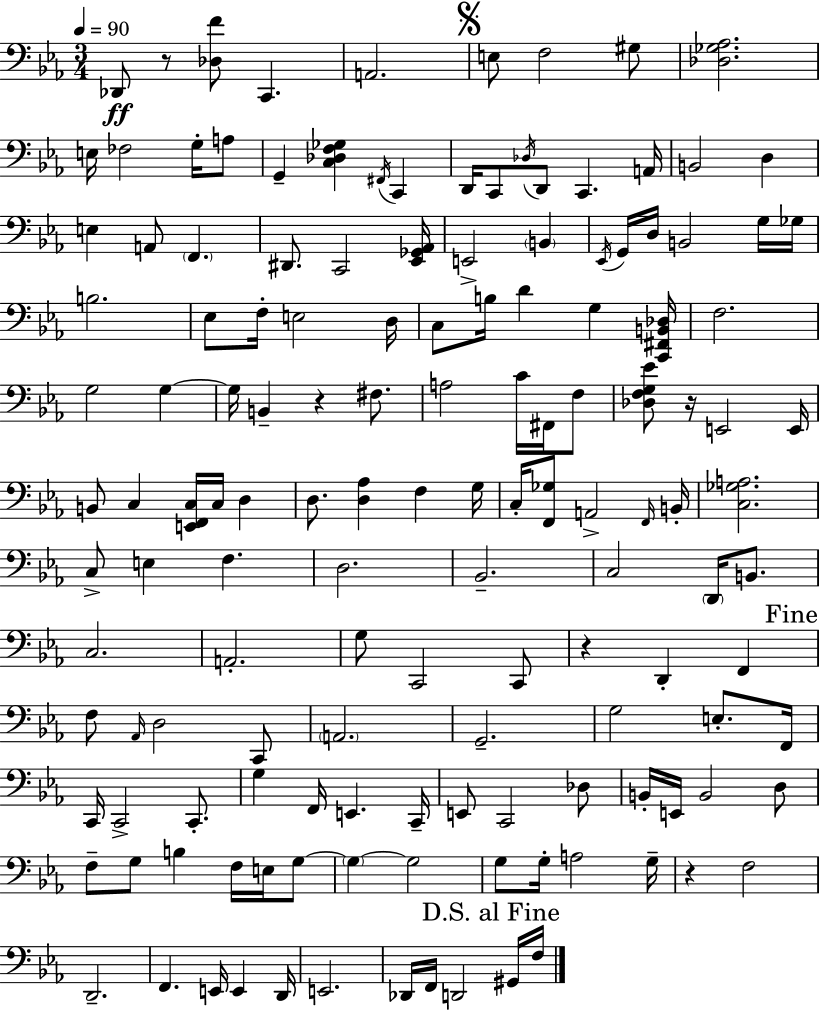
{
  \clef bass
  \numericTimeSignature
  \time 3/4
  \key c \minor
  \tempo 4 = 90
  des,8\ff r8 <des f'>8 c,4. | a,2. | \mark \markup { \musicglyph "scripts.segno" } e8 f2 gis8 | <des ges aes>2. | \break e16 fes2 g16-. a8 | g,4-- <c des f ges>4 \acciaccatura { fis,16 } c,4 | d,16 c,8 \acciaccatura { des16 } d,8 c,4. a,16 | b,2 d4 | \break e4 a,8 \parenthesize f,4. | dis,8. c,2 <ees, ges, aes,>16 | e,2-> \parenthesize b,4 | \acciaccatura { ees,16 } g,16 d16 b,2 g16 ges16 | \break b2. | ees8 f16-. e2 d16 | c8 b16 d'4 g4 <c, fis, b, des>16 | f2. | \break g2 g4~ | g16 b,4-- r4 fis8. | a2 c'16 fis,16 f8 | <des f g ees'>8 r16 e,2 e,16 | \break b,8 c4 <e, f, c>16 c16 d4 | d8. <d aes>4 f4 g16 | c16-. <f, ges>8 a,2-> \grace { f,16 } b,16-. | <c ges a>2. | \break c8-> e4 f4. | d2. | bes,2.-- | c2 \parenthesize d,16 b,8. | \break c2. | a,2.-. | g8 c,2 c,8 | r4 d,4-. f,4 | \break \once \override Score.RehearsalMark.break-visibility = #begin-of-line-invisible \once \override Score.RehearsalMark.self-alignment-X = #RIGHT \mark "Fine" f8 \grace { aes,16 } d2 c,8 | \parenthesize a,2. | g,2.-- | g2 e8.-. f,16 | \break c,16 c,2-> c,8.-. | g4 f,16 e,4. c,16-- | e,8 c,2 des8 | b,16-. e,16 b,2 d8 | \break f8-- g8 b4 f16 e16 g8~ | \parenthesize g4~ g2 | g8 g16-. a2 g16-- | r4 f2 | \break d,2.-- | f,4. e,16 e,4 d,16 | e,2. | des,16 f,16 d,2 gis,16 f16 | \break \once \override Score.RehearsalMark.break-visibility = #begin-of-line-invisible \once \override Score.RehearsalMark.self-alignment-X = #RIGHT \mark "D.S. al Fine" \bar "|."
}